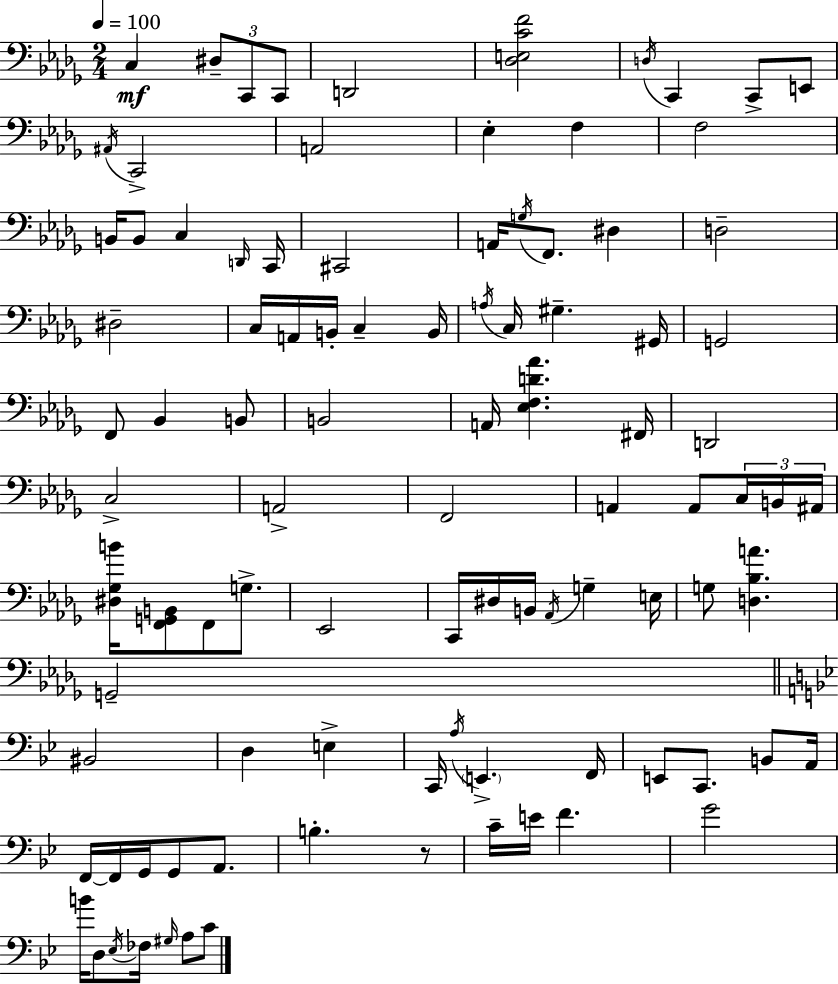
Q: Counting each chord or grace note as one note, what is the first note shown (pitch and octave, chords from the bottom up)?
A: C3